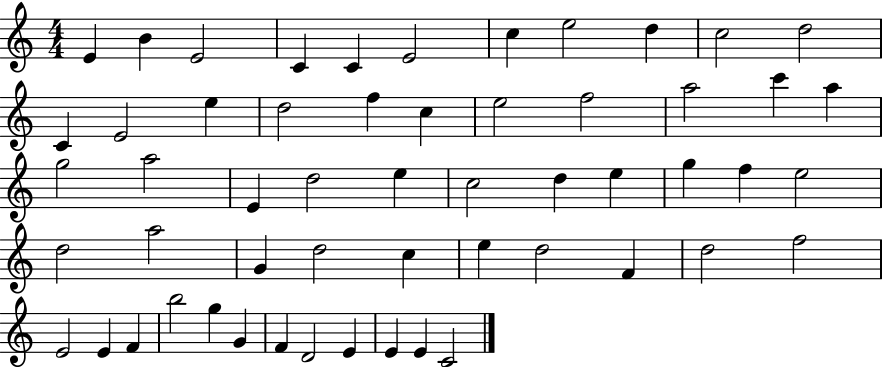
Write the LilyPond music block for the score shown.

{
  \clef treble
  \numericTimeSignature
  \time 4/4
  \key c \major
  e'4 b'4 e'2 | c'4 c'4 e'2 | c''4 e''2 d''4 | c''2 d''2 | \break c'4 e'2 e''4 | d''2 f''4 c''4 | e''2 f''2 | a''2 c'''4 a''4 | \break g''2 a''2 | e'4 d''2 e''4 | c''2 d''4 e''4 | g''4 f''4 e''2 | \break d''2 a''2 | g'4 d''2 c''4 | e''4 d''2 f'4 | d''2 f''2 | \break e'2 e'4 f'4 | b''2 g''4 g'4 | f'4 d'2 e'4 | e'4 e'4 c'2 | \break \bar "|."
}